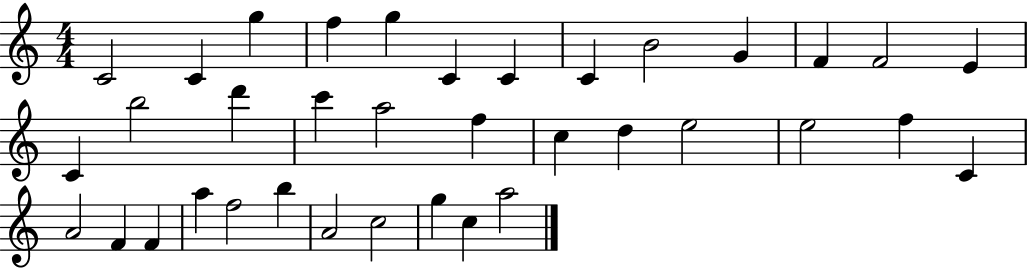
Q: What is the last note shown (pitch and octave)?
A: A5